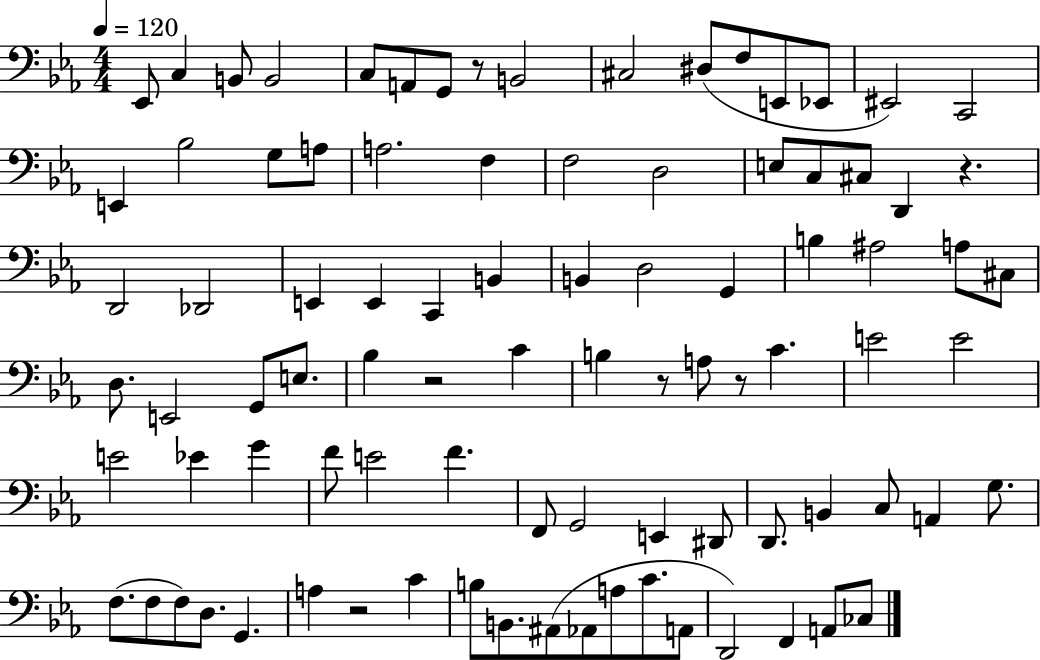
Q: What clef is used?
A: bass